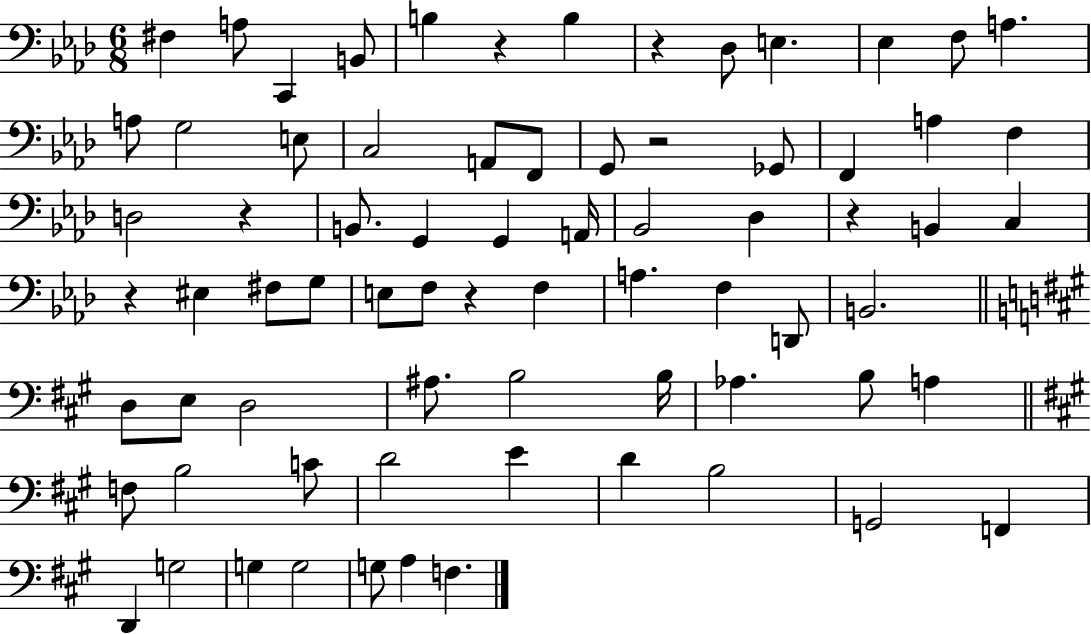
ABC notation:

X:1
T:
M:6/8
L:1/8
K:Ab clef=bass
^F,2 =A, C,,2 =B,, | =B,2 z2 =B,2 | z2 D, =E,3 | E,2 F, =A,3 |
=A, G,4 =E, | C,4 =A,, F,, | G,, z4 _G,, | F,,2 =A,2 F,2 |
=D,4 z2 | =B,,3/2 G,,2 G,,2 =A,,/2 | B,,4 D,2 | z2 =B,,2 C,2 |
z2 ^E,2 ^F, G, | =E, F, z2 F,2 | =A,3 F,2 =D,, | =B,,6 ||
K:A clef=bass
D, E, D,4 | ^A,3/2 B,4 B,/2 | _A,3 B, =A,2 ||
K:A clef=bass
=F, B,4 =C | D4 E2 | D2 B,4 | =G,,4 =F,,2 |
D,,2 =G,4 | =G,2 =G,4 | =G, A,2 =F,3 |]